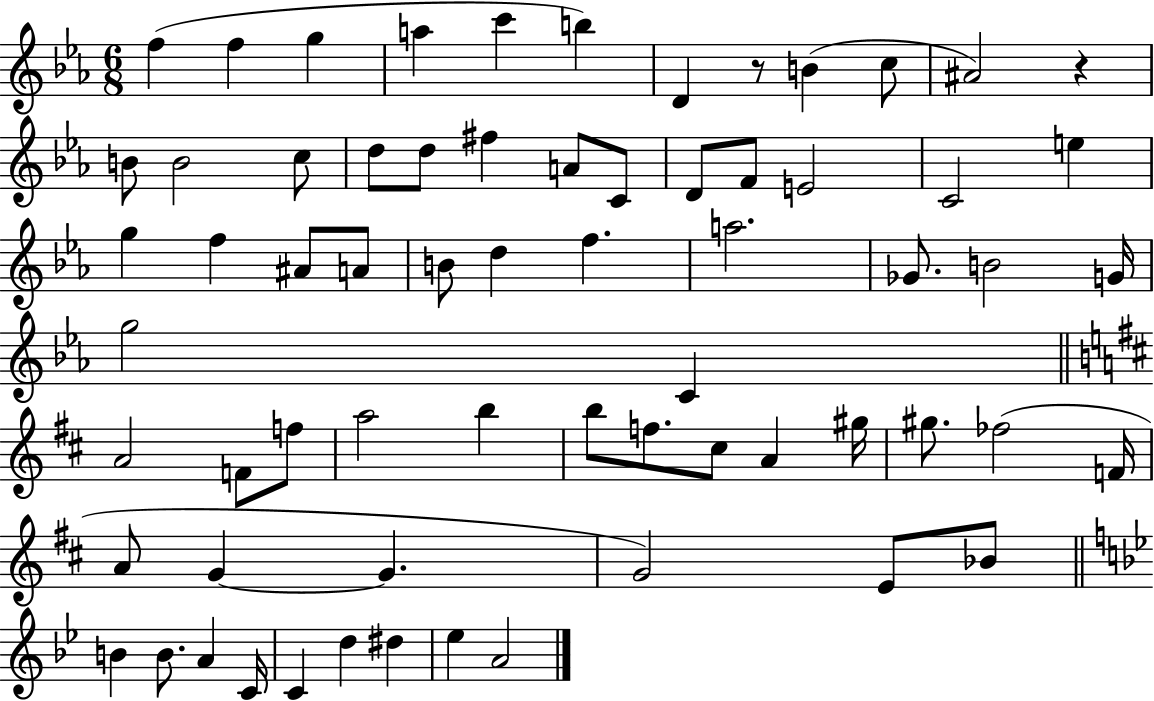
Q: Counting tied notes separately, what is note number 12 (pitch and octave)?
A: B4